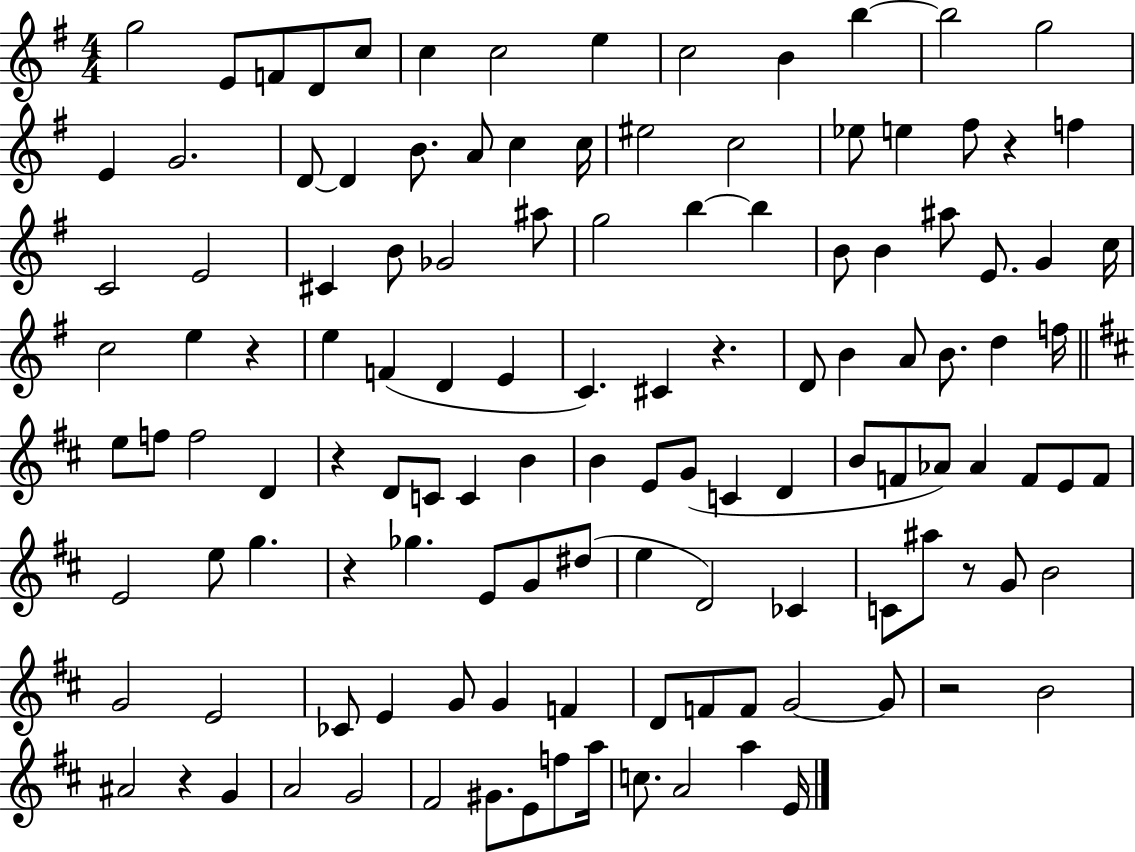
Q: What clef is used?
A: treble